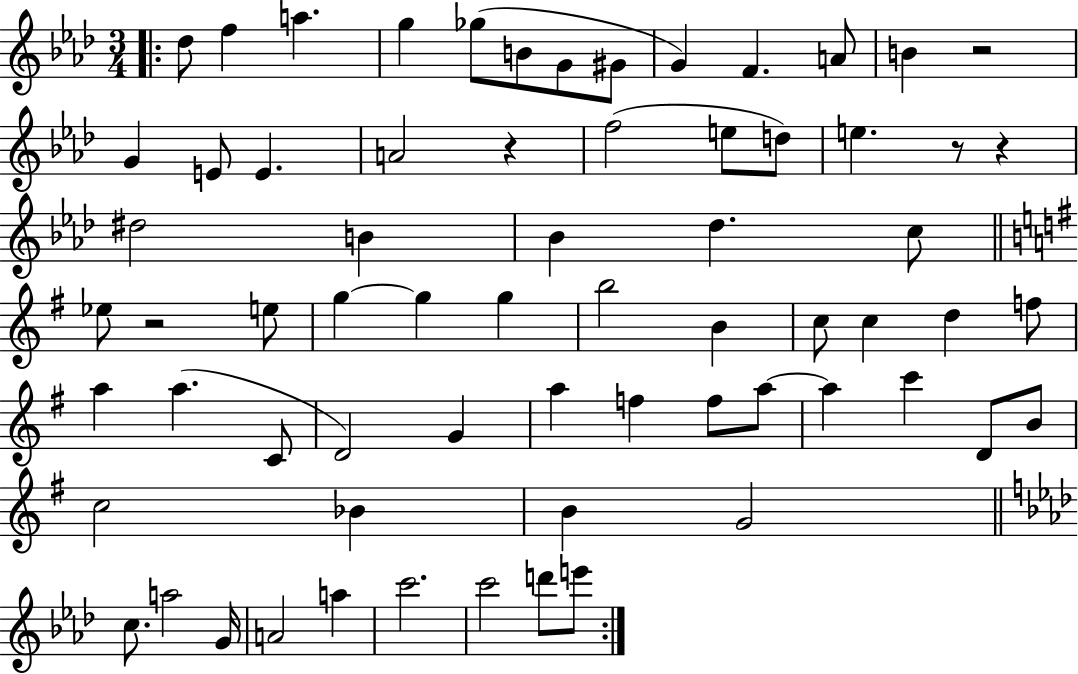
Db5/e F5/q A5/q. G5/q Gb5/e B4/e G4/e G#4/e G4/q F4/q. A4/e B4/q R/h G4/q E4/e E4/q. A4/h R/q F5/h E5/e D5/e E5/q. R/e R/q D#5/h B4/q Bb4/q Db5/q. C5/e Eb5/e R/h E5/e G5/q G5/q G5/q B5/h B4/q C5/e C5/q D5/q F5/e A5/q A5/q. C4/e D4/h G4/q A5/q F5/q F5/e A5/e A5/q C6/q D4/e B4/e C5/h Bb4/q B4/q G4/h C5/e. A5/h G4/s A4/h A5/q C6/h. C6/h D6/e E6/e